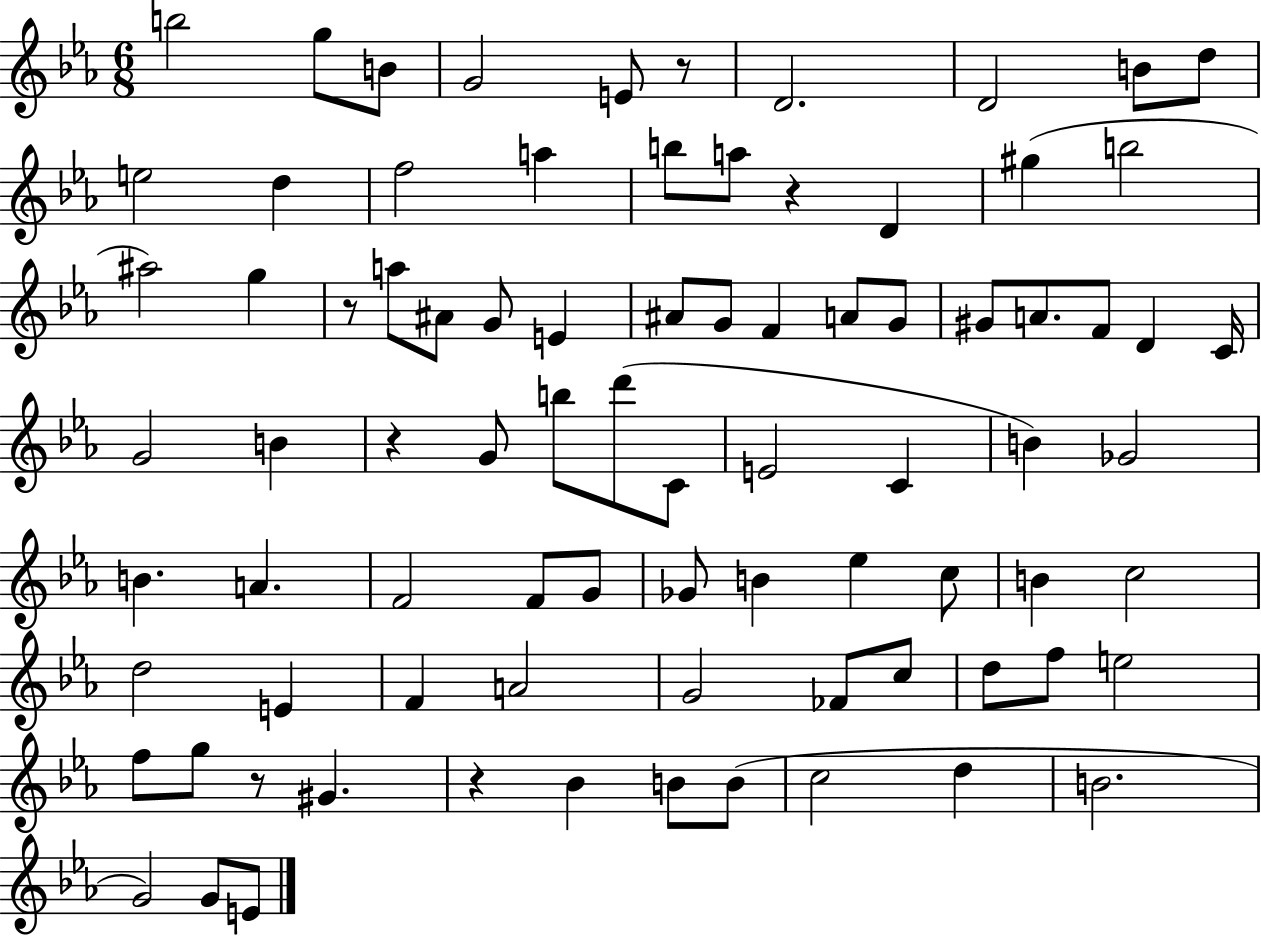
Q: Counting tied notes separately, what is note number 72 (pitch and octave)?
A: C5